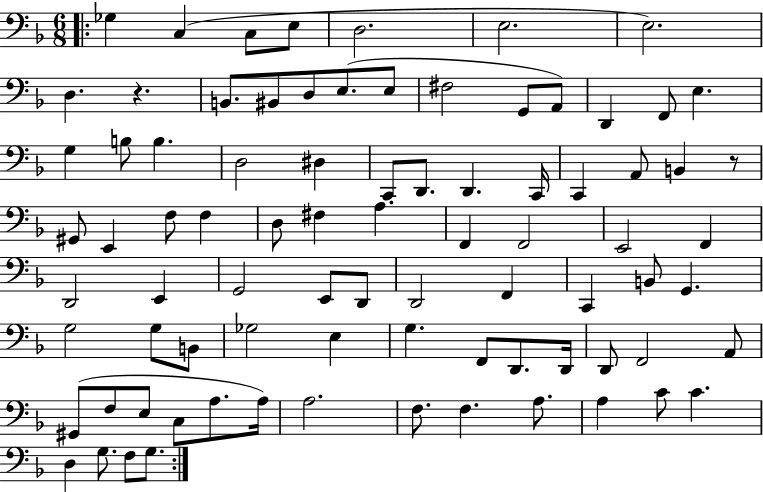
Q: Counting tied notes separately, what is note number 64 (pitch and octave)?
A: A2